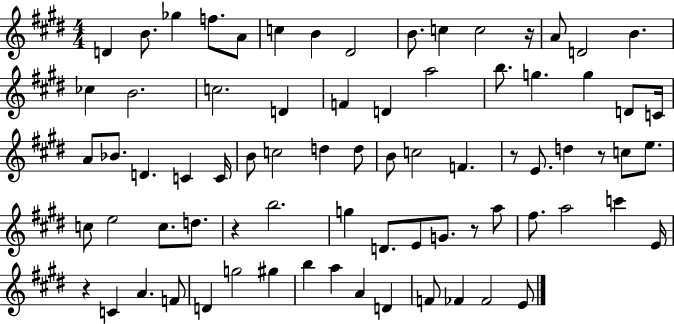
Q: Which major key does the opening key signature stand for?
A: E major